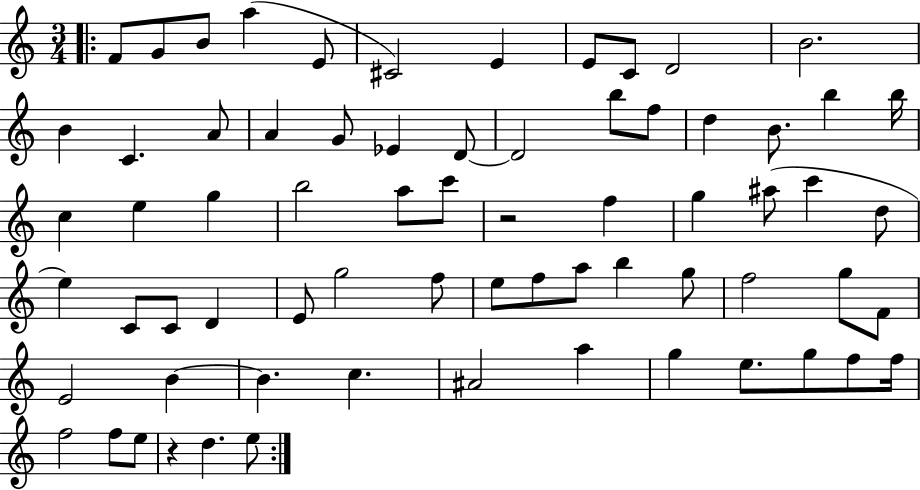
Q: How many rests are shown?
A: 2